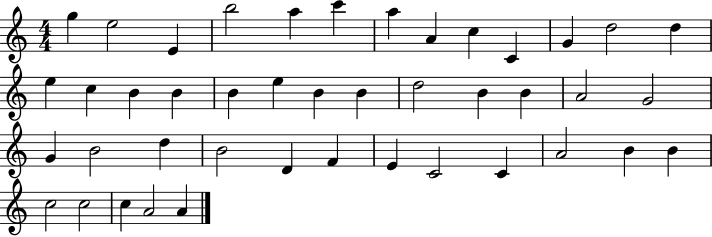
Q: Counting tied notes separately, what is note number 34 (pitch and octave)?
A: C4